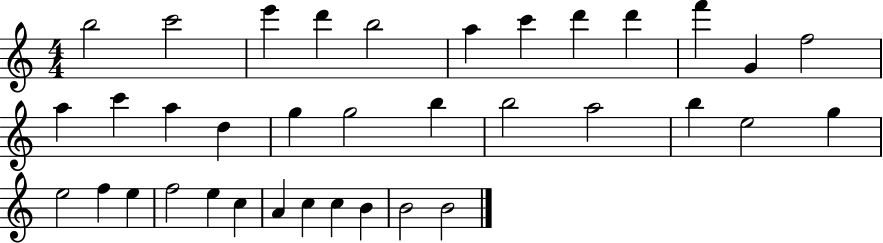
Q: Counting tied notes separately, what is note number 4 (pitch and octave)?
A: D6